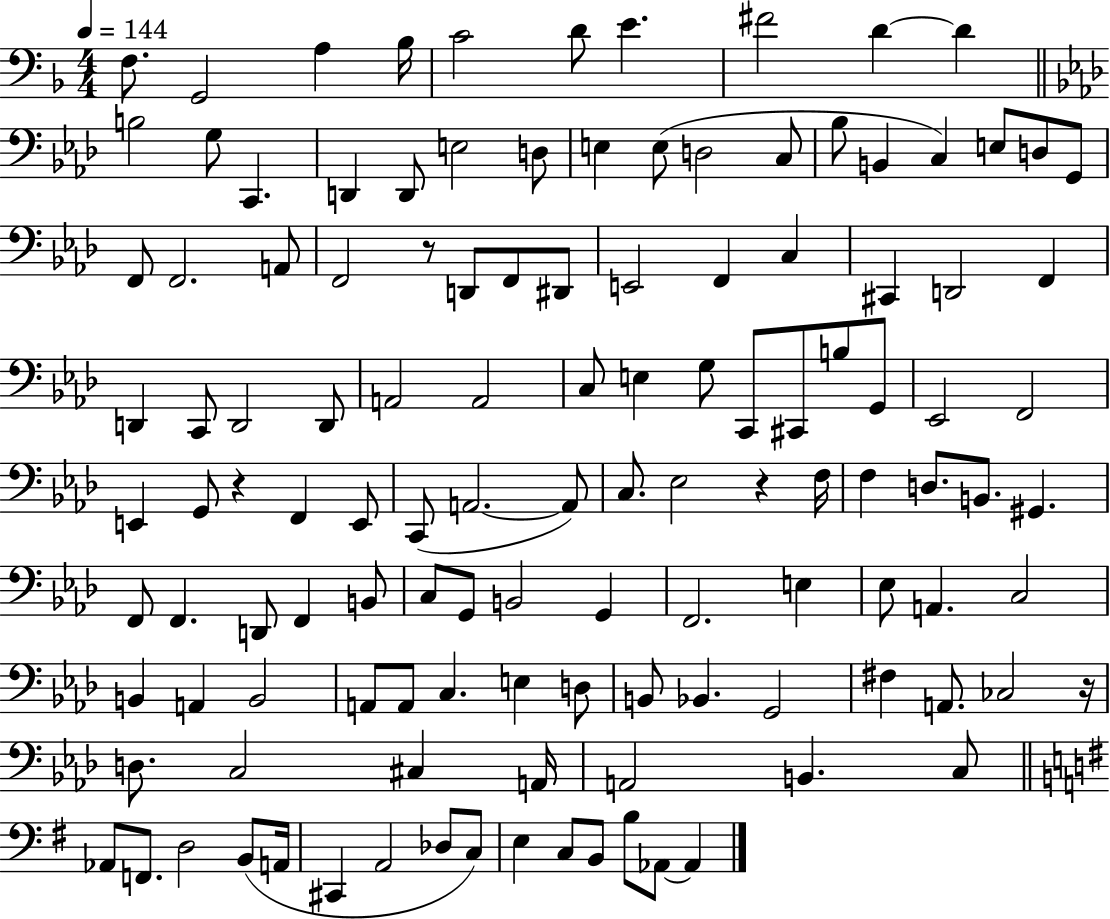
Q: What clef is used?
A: bass